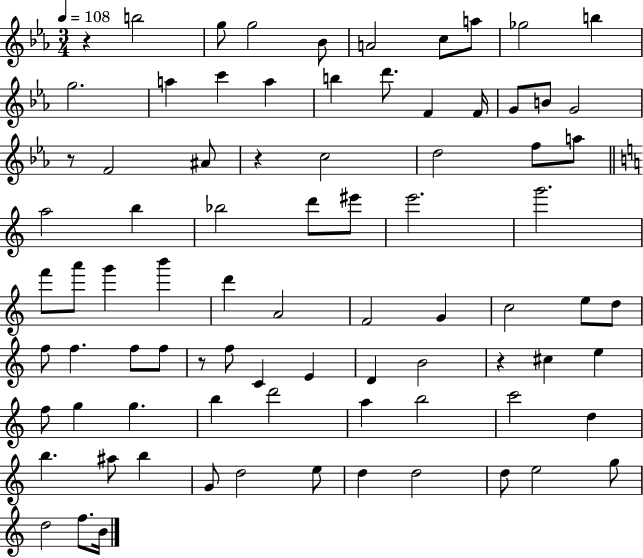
{
  \clef treble
  \numericTimeSignature
  \time 3/4
  \key ees \major
  \tempo 4 = 108
  r4 b''2 | g''8 g''2 bes'8 | a'2 c''8 a''8 | ges''2 b''4 | \break g''2. | a''4 c'''4 a''4 | b''4 d'''8. f'4 f'16 | g'8 b'8 g'2 | \break r8 f'2 ais'8 | r4 c''2 | d''2 f''8 a''8 | \bar "||" \break \key a \minor a''2 b''4 | bes''2 d'''8 eis'''8 | e'''2. | g'''2. | \break f'''8 a'''8 g'''4 b'''4 | d'''4 a'2 | f'2 g'4 | c''2 e''8 d''8 | \break f''8 f''4. f''8 f''8 | r8 f''8 c'4 e'4 | d'4 b'2 | r4 cis''4 e''4 | \break f''8 g''4 g''4. | b''4 d'''2 | a''4 b''2 | c'''2 d''4 | \break b''4. ais''8 b''4 | g'8 d''2 e''8 | d''4 d''2 | d''8 e''2 g''8 | \break d''2 f''8. b'16 | \bar "|."
}